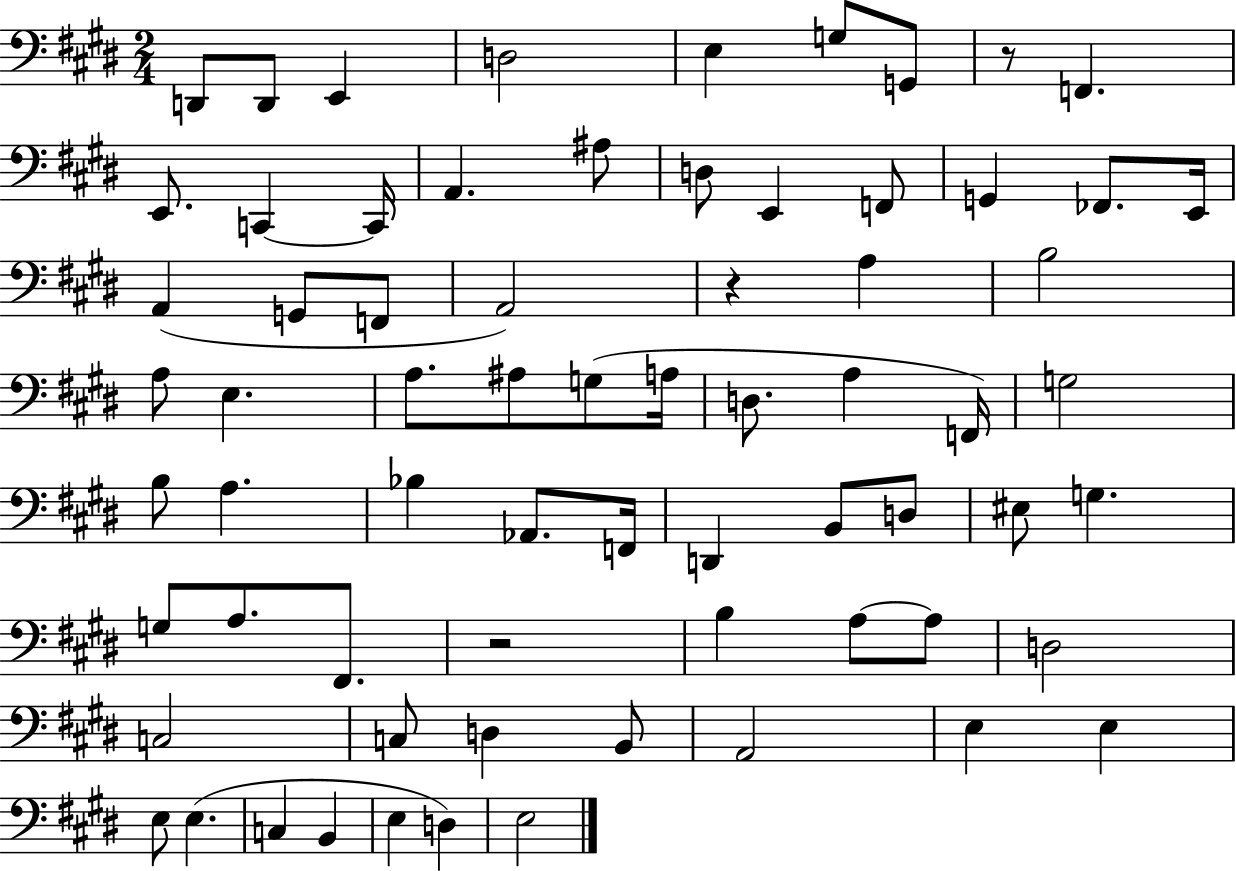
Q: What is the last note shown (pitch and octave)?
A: E3